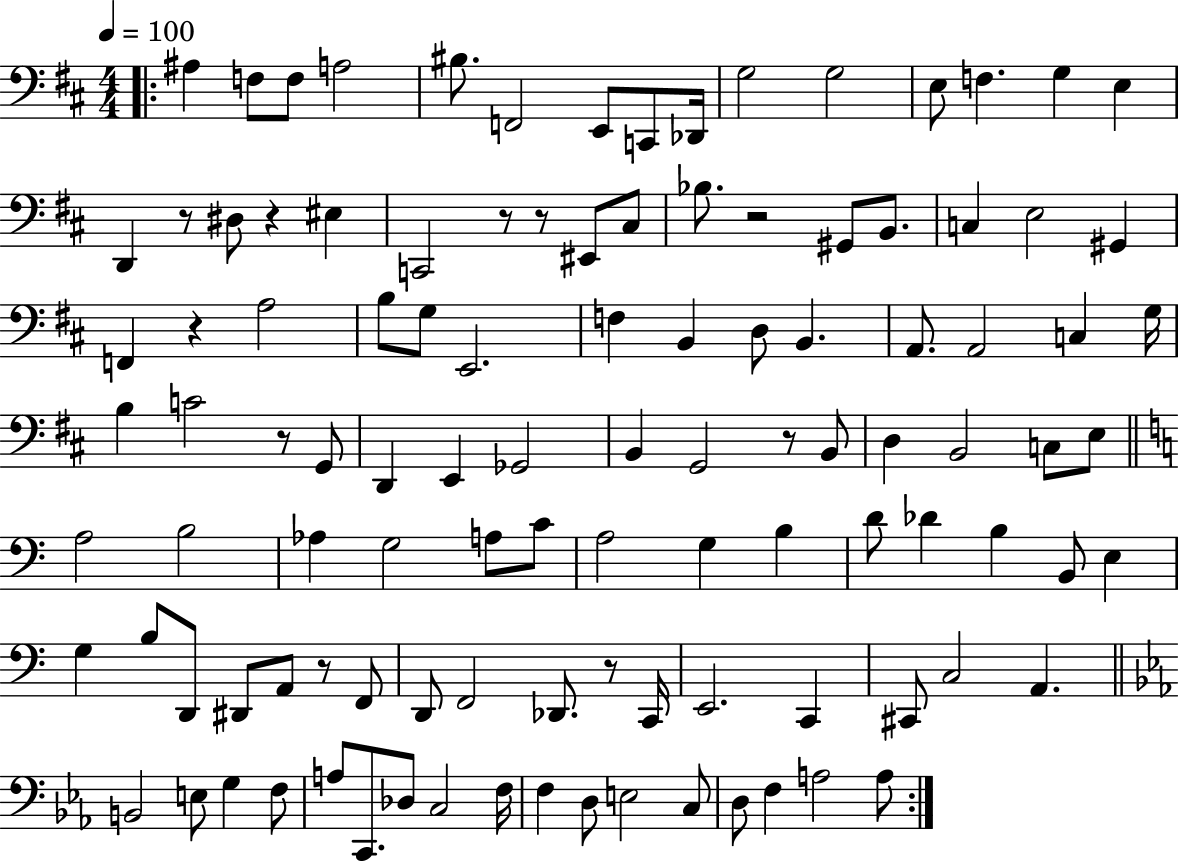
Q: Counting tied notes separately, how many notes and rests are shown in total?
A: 109